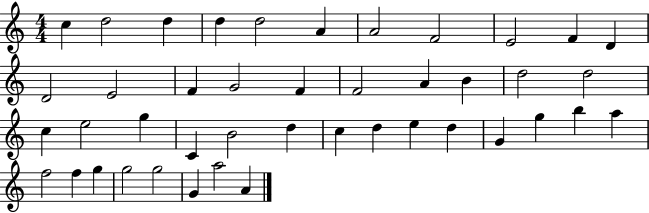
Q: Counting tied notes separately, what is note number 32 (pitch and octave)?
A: G4